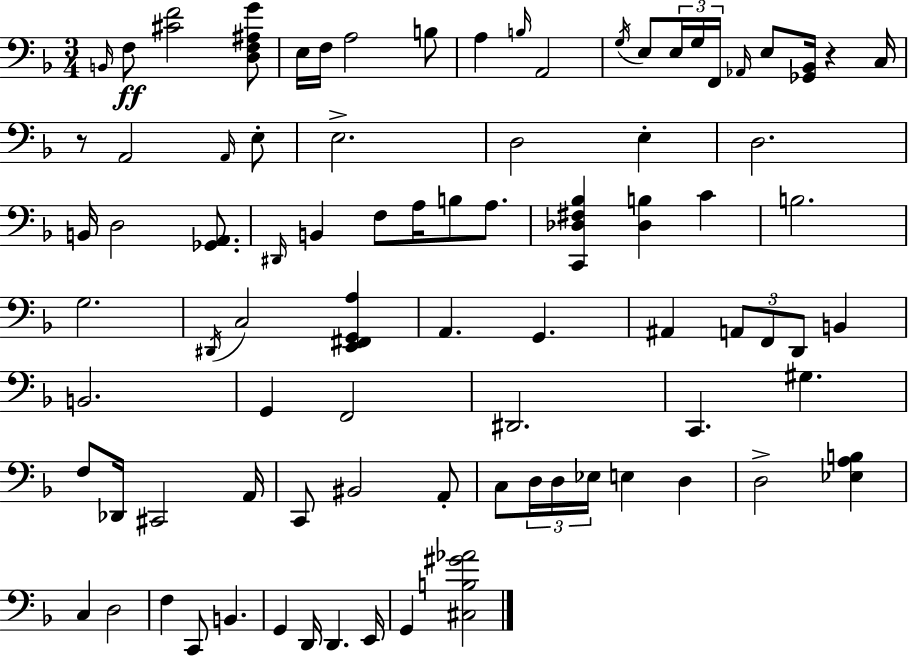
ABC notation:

X:1
T:
M:3/4
L:1/8
K:Dm clef=bass
{=B,,/2} !ff!F, [^CF]4 [D,F,^A,G] | E,/2 F,/2 A,4 =B, | A,2 {=B,/2} A,,4 | {/G,/2} E, (3E,/2 G,/2 F,,/2 {_A,,/2} E, [_G,,B,,]/2 z2 C,/2 |
z A,,4 {A,,/2} .E, | !accent!E,6 | D,4 .E,2 | D,6 |
=B,,/2 D,4 [_G,,A,,]3/2 | {^D,,/2} =B,,2 F, A,/2 =B, A,3/2 | [C,,_D,^F,B,]2 [_D,=B,]2 C2 | =B,6 |
G,6 | {/^D,,/2} C,4 [E,,^F,,G,,A,]2 | A,,3 G,,3 | ^A,,2 (3=A,, F,, D,, =B,,2 |
=B,,6 | G,,2 F,,4 | ^D,,6 | C,,3 ^G,3 |
F, _D,,/2 ^C,,4 A,,/2 | C,, ^B,,4 .A,, | C, (3D,/2 D,/2 _E,/2 =E,2 D,2 | !accent!D,4 [_E,A,=B,]2 |
C,2 D,4 | F,2 C,, =B,,3 | G,,2 D,,/2 D,,3 E,,/2 | G,,2 [^C,=B,^G_A]4 |]